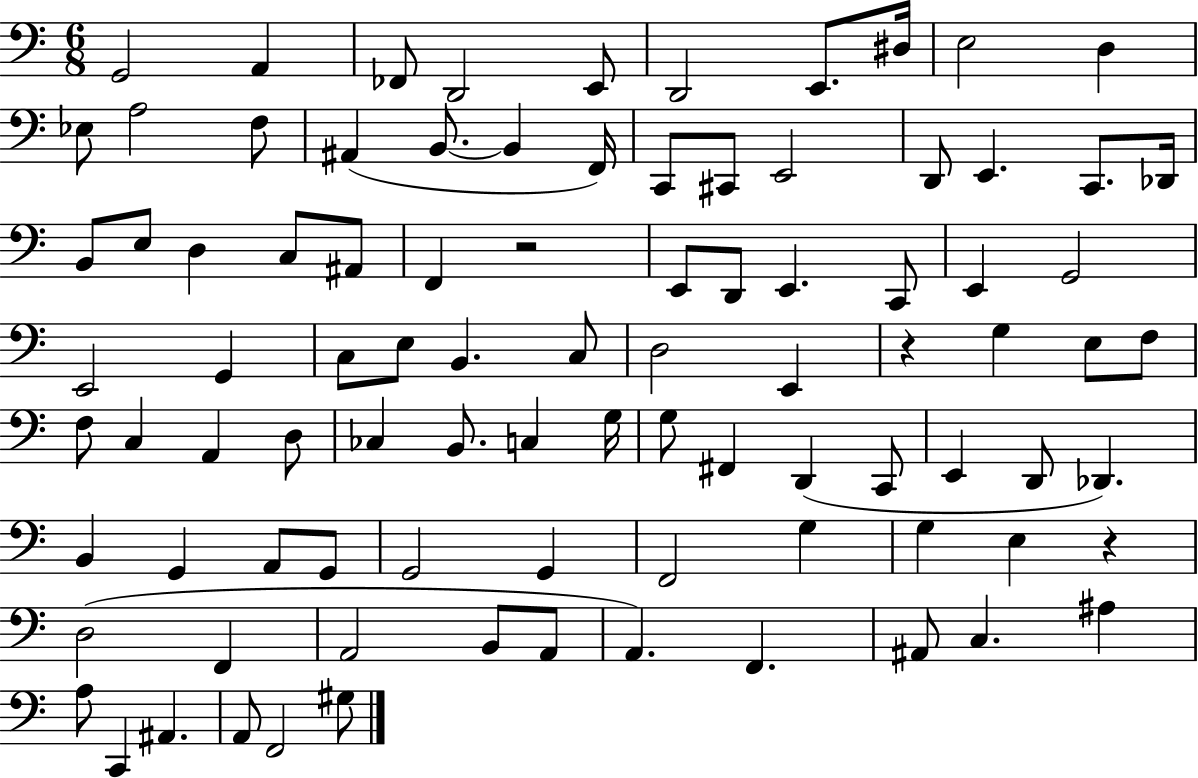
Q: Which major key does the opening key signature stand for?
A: C major